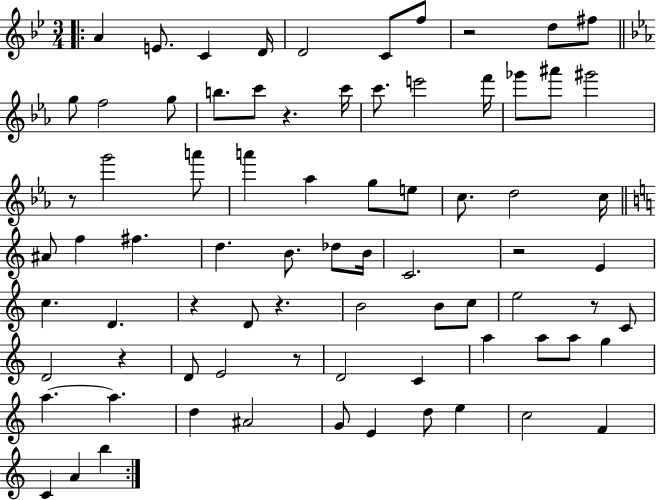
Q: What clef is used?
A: treble